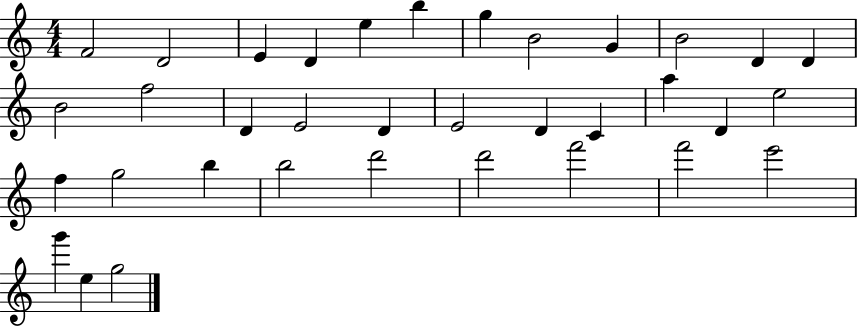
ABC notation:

X:1
T:
M:4/4
L:1/8
K:C
F4 D4 | E2 D2 e2 b2 | g2 B4 G2 | B4 D2 D2 |
B4 f4 | D2 E4 D2 | E4 D2 C2 | a2 D2 e4 |
f2 g4 b2 | b4 d'4 | d'4 f'4 | f'4 e'4 |
g'2 e2 g4 |]